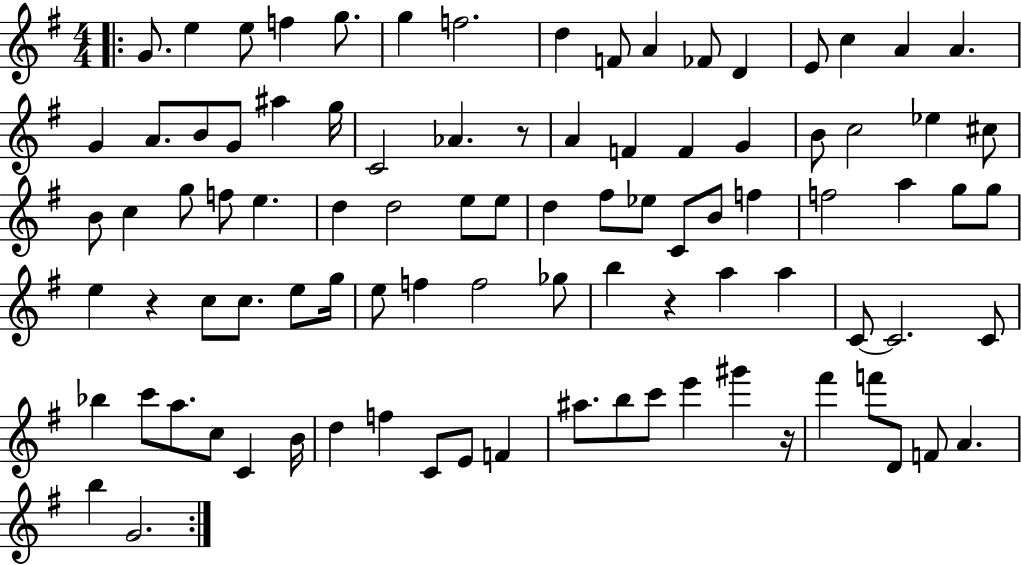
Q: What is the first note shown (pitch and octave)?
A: G4